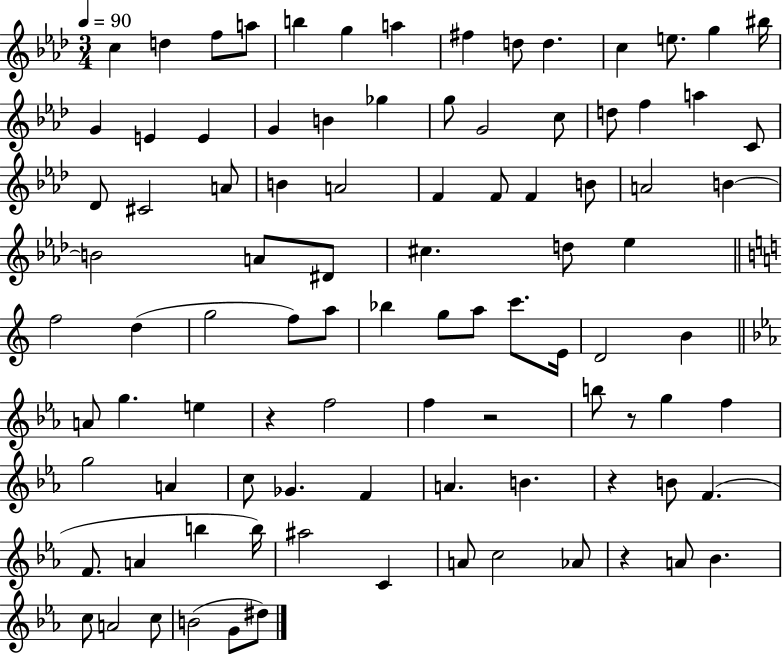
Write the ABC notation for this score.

X:1
T:
M:3/4
L:1/8
Q:1/4=90
K:Ab
c2 =d2 f =a | =b2 g2 =a2 | ^f2 =d =d3 | c2 =e3/2 g2 ^b/2 |
G2 =E2 =E2 | G2 =B2 _g2 | g G4 c | =d f2 =a2 C |
D ^C4 =A | =B2 =A4 | F2 F F2 =B | =A4 =B2- |
=B4 =A ^D | ^c3 =d e2 ||
K:C
f4 (d2 | g4 f) a | _b2 g a c'3/2 E/2 | D4 B2 ||
K:Cm
=A g3 =e2 | z2 f4 | f2 z4 | =b z g2 f2 |
g4 =A2 | c _G3 F2 | =A3 =B3 | z2 =B (F3 |
F3/2 =A2 =b2 =b/2) | ^a4 C2 | =A c4 _A | z2 =A B3 |
c =A4 c | (=B4 G ^d) |]